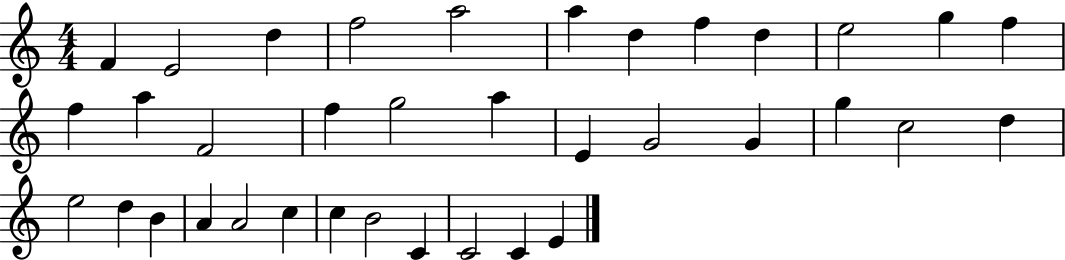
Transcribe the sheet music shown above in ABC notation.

X:1
T:
M:4/4
L:1/8
K:C
F2 E4 d2 | f4 a4 | a2 d2 f2 d2 | e4 g2 f2 |
f2 a2 F4 | f2 g4 a2 | E2 G4 G2 | g2 c4 d2 |
e4 d2 B2 | A2 A4 c2 | c2 B4 C2 | C4 C2 E2 |]